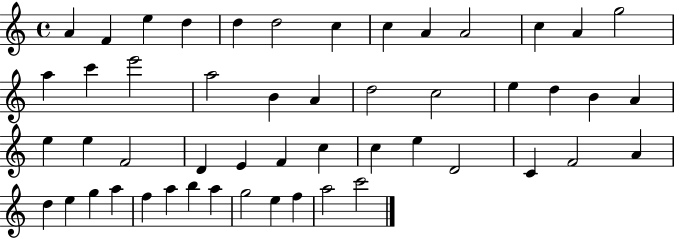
A4/q F4/q E5/q D5/q D5/q D5/h C5/q C5/q A4/q A4/h C5/q A4/q G5/h A5/q C6/q E6/h A5/h B4/q A4/q D5/h C5/h E5/q D5/q B4/q A4/q E5/q E5/q F4/h D4/q E4/q F4/q C5/q C5/q E5/q D4/h C4/q F4/h A4/q D5/q E5/q G5/q A5/q F5/q A5/q B5/q A5/q G5/h E5/q F5/q A5/h C6/h